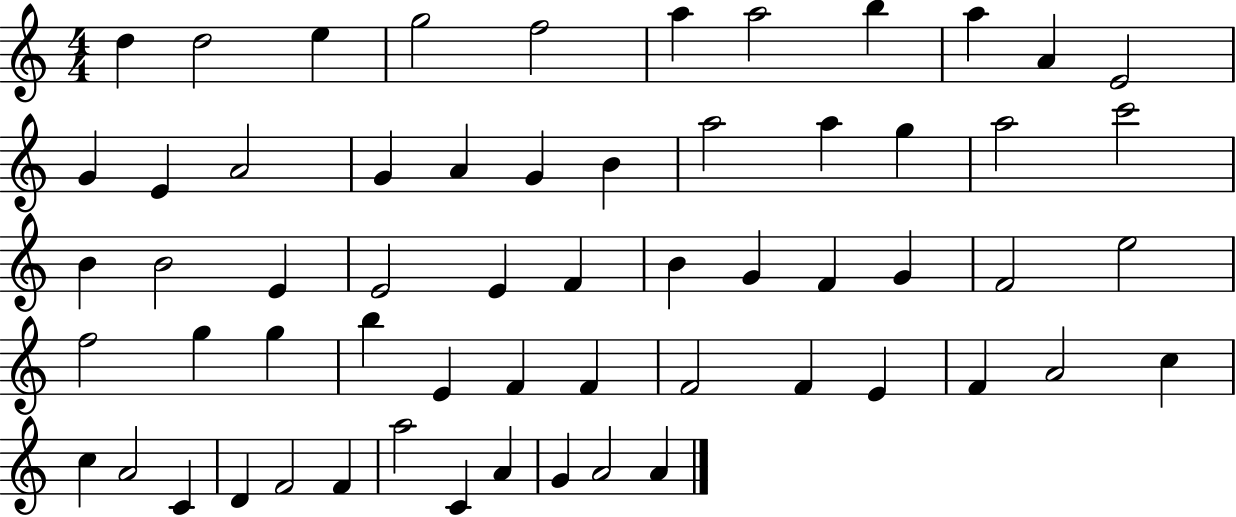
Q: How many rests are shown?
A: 0